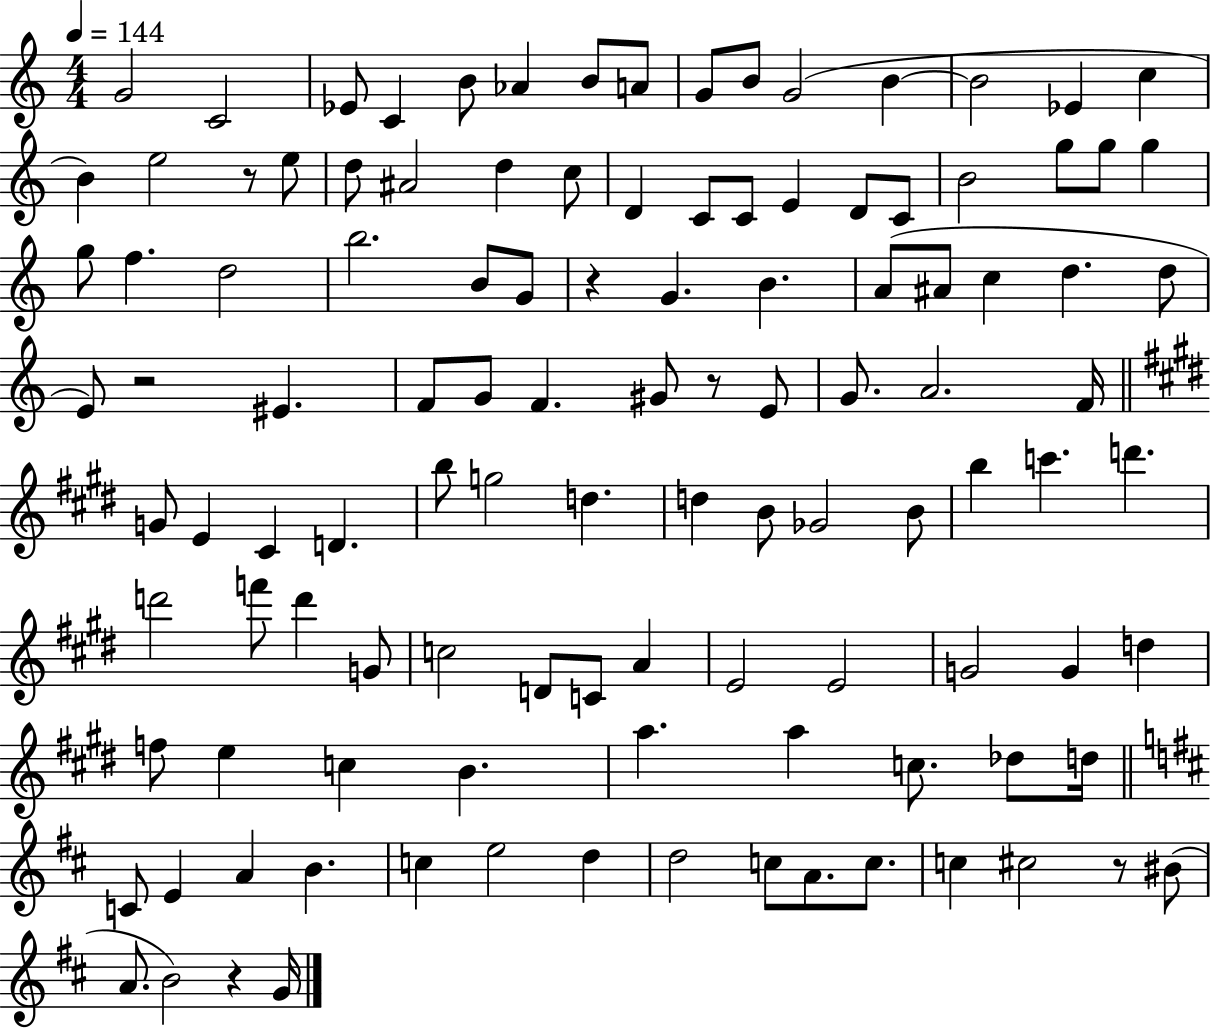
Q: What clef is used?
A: treble